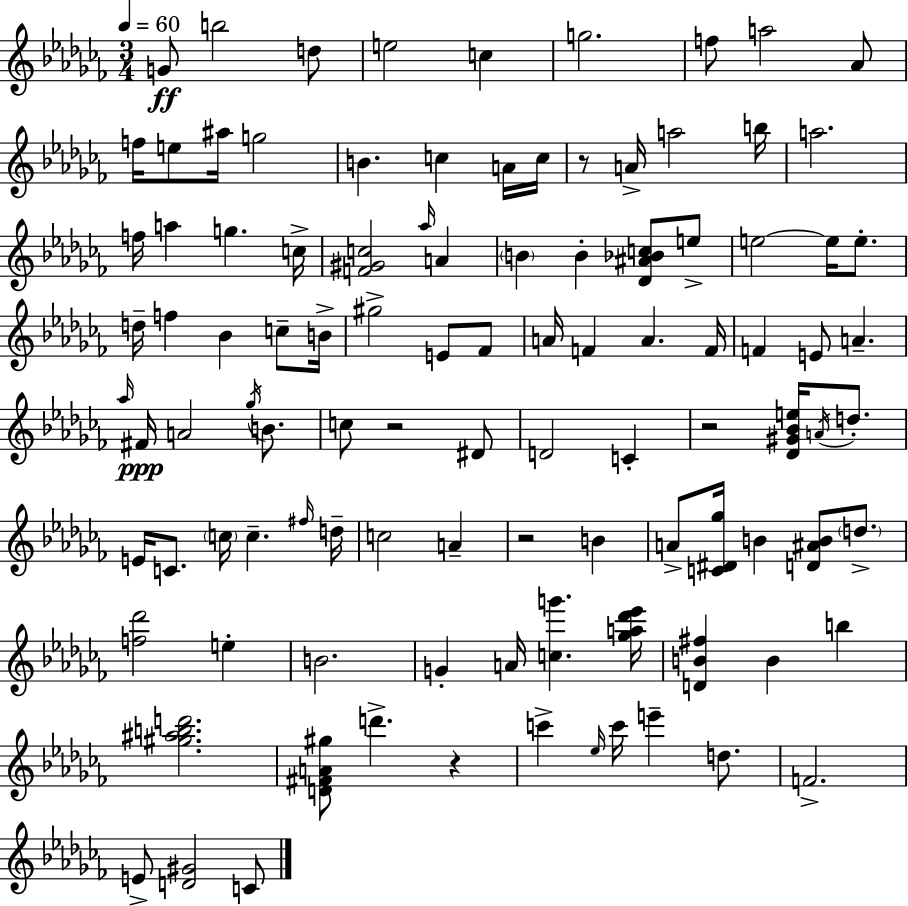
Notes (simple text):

G4/e B5/h D5/e E5/h C5/q G5/h. F5/e A5/h Ab4/e F5/s E5/e A#5/s G5/h B4/q. C5/q A4/s C5/s R/e A4/s A5/h B5/s A5/h. F5/s A5/q G5/q. C5/s [F4,G#4,C5]/h {Ab5/s} A4/q B4/q B4/q [Db4,A#4,Bb4,C5]/e E5/e E5/h E5/s E5/e. D5/s F5/q Bb4/q C5/e B4/s G#5/h E4/e Fb4/e A4/s F4/q A4/q. F4/s F4/q E4/e A4/q. {Ab5/s} F#4/s A4/h {Gb5/s} B4/e. C5/e R/h D#4/e D4/h C4/q R/h [Db4,G#4,Bb4,E5]/s {A4/s} D5/e. E4/s C4/e. C5/s C5/q. {F#5/s} D5/s C5/h A4/q R/h B4/q A4/e [C4,D#4,Gb5]/s B4/q [D4,A#4,B4]/e D5/e. [F5,Db6]/h E5/q B4/h. G4/q A4/s [C5,G6]/q. [Gb5,A5,Db6,Eb6]/s [D4,B4,F#5]/q B4/q B5/q [G#5,A#5,B5,D6]/h. [D4,F#4,A4,G#5]/e D6/q. R/q C6/q {Eb5/s} C6/s E6/q D5/e. F4/h. E4/e [D4,G#4]/h C4/e